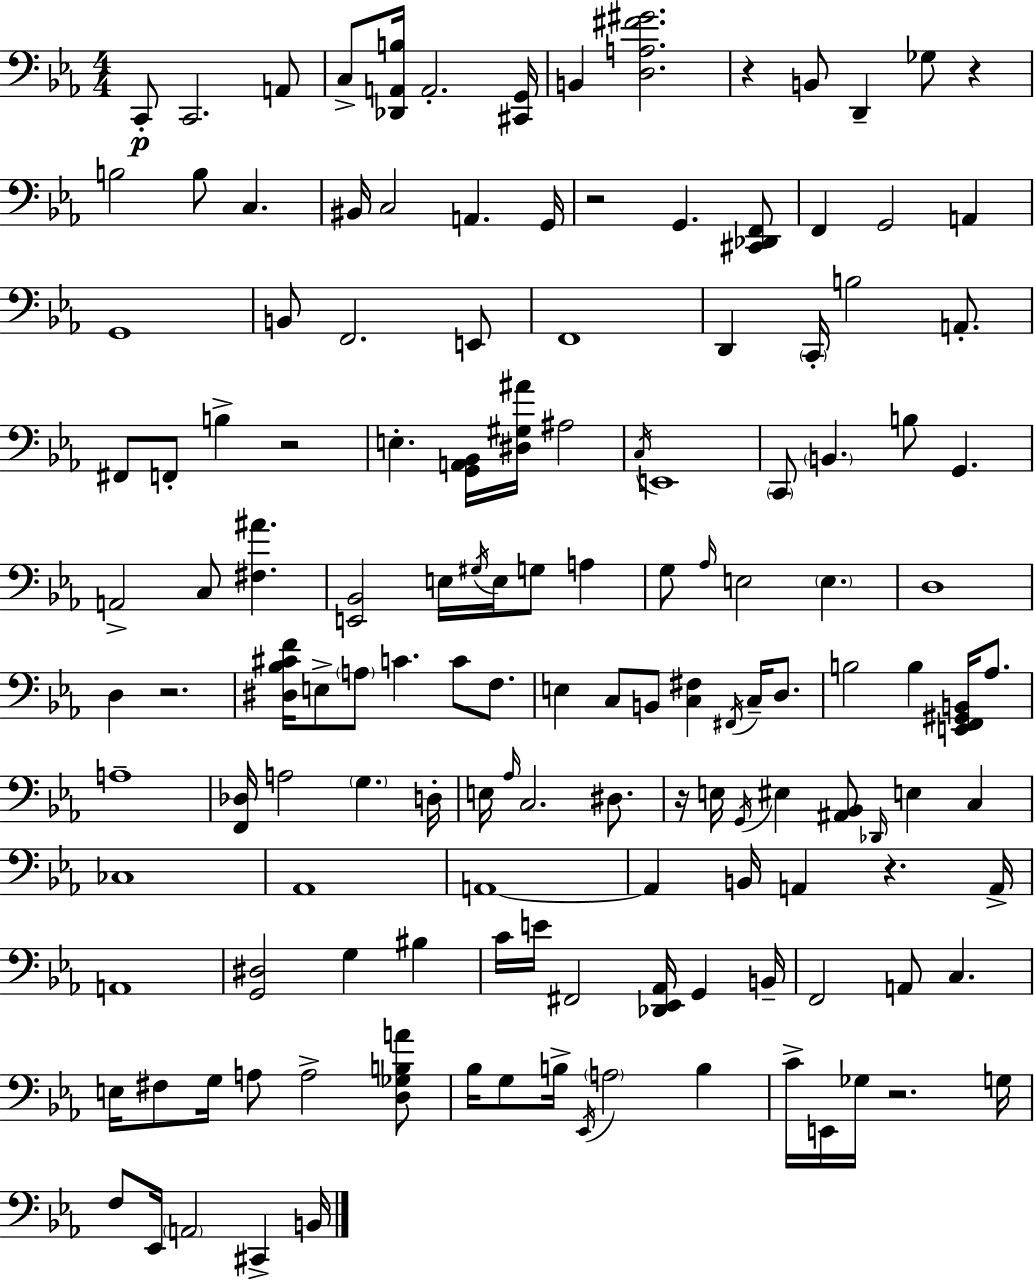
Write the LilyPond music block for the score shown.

{
  \clef bass
  \numericTimeSignature
  \time 4/4
  \key c \minor
  c,8-.\p c,2. a,8 | c8-> <des, a, b>16 a,2.-. <cis, g,>16 | b,4 <d a fis' gis'>2. | r4 b,8 d,4-- ges8 r4 | \break b2 b8 c4. | bis,16 c2 a,4. g,16 | r2 g,4. <cis, des, f,>8 | f,4 g,2 a,4 | \break g,1 | b,8 f,2. e,8 | f,1 | d,4 \parenthesize c,16-. b2 a,8.-. | \break fis,8 f,8-. b4-> r2 | e4.-. <g, a, bes,>16 <dis gis ais'>16 ais2 | \acciaccatura { c16 } e,1 | \parenthesize c,8 \parenthesize b,4. b8 g,4. | \break a,2-> c8 <fis ais'>4. | <e, bes,>2 e16 \acciaccatura { gis16 } e16 g8 a4 | g8 \grace { aes16 } e2 \parenthesize e4. | d1 | \break d4 r2. | <dis bes cis' f'>16 e8-> \parenthesize a8 c'4. c'8 f8. | e4 c8 b,8 <c fis>4 \acciaccatura { fis,16 } c16-- d8. | b2 b4 <e, f, gis, b,>16 aes8. | \break a1-- | <f, des>16 a2 \parenthesize g4. d16-. | e16 \grace { aes16 } c2. dis8. | r16 e16 \acciaccatura { g,16 } eis4 <ais, bes,>8 \grace { des,16 } e4 c4 | \break ces1 | aes,1 | a,1~ | a,4 b,16 a,4 r4. a,16-> | \break a,1 | <g, dis>2 g4 bis4 | c'16 e'16 fis,2 <des, ees, aes,>16 g,4 b,16-- | f,2 a,8 c4. | \break e16 fis8 g16 a8 a2-> <d ges b a'>8 | bes16 g8 b16-> \acciaccatura { ees,16 } \parenthesize a2 b4 | c'16-> e,16 ges16 r2. g16 | f8 ees,16 \parenthesize a,2 cis,4-> b,16 | \break \bar "|."
}